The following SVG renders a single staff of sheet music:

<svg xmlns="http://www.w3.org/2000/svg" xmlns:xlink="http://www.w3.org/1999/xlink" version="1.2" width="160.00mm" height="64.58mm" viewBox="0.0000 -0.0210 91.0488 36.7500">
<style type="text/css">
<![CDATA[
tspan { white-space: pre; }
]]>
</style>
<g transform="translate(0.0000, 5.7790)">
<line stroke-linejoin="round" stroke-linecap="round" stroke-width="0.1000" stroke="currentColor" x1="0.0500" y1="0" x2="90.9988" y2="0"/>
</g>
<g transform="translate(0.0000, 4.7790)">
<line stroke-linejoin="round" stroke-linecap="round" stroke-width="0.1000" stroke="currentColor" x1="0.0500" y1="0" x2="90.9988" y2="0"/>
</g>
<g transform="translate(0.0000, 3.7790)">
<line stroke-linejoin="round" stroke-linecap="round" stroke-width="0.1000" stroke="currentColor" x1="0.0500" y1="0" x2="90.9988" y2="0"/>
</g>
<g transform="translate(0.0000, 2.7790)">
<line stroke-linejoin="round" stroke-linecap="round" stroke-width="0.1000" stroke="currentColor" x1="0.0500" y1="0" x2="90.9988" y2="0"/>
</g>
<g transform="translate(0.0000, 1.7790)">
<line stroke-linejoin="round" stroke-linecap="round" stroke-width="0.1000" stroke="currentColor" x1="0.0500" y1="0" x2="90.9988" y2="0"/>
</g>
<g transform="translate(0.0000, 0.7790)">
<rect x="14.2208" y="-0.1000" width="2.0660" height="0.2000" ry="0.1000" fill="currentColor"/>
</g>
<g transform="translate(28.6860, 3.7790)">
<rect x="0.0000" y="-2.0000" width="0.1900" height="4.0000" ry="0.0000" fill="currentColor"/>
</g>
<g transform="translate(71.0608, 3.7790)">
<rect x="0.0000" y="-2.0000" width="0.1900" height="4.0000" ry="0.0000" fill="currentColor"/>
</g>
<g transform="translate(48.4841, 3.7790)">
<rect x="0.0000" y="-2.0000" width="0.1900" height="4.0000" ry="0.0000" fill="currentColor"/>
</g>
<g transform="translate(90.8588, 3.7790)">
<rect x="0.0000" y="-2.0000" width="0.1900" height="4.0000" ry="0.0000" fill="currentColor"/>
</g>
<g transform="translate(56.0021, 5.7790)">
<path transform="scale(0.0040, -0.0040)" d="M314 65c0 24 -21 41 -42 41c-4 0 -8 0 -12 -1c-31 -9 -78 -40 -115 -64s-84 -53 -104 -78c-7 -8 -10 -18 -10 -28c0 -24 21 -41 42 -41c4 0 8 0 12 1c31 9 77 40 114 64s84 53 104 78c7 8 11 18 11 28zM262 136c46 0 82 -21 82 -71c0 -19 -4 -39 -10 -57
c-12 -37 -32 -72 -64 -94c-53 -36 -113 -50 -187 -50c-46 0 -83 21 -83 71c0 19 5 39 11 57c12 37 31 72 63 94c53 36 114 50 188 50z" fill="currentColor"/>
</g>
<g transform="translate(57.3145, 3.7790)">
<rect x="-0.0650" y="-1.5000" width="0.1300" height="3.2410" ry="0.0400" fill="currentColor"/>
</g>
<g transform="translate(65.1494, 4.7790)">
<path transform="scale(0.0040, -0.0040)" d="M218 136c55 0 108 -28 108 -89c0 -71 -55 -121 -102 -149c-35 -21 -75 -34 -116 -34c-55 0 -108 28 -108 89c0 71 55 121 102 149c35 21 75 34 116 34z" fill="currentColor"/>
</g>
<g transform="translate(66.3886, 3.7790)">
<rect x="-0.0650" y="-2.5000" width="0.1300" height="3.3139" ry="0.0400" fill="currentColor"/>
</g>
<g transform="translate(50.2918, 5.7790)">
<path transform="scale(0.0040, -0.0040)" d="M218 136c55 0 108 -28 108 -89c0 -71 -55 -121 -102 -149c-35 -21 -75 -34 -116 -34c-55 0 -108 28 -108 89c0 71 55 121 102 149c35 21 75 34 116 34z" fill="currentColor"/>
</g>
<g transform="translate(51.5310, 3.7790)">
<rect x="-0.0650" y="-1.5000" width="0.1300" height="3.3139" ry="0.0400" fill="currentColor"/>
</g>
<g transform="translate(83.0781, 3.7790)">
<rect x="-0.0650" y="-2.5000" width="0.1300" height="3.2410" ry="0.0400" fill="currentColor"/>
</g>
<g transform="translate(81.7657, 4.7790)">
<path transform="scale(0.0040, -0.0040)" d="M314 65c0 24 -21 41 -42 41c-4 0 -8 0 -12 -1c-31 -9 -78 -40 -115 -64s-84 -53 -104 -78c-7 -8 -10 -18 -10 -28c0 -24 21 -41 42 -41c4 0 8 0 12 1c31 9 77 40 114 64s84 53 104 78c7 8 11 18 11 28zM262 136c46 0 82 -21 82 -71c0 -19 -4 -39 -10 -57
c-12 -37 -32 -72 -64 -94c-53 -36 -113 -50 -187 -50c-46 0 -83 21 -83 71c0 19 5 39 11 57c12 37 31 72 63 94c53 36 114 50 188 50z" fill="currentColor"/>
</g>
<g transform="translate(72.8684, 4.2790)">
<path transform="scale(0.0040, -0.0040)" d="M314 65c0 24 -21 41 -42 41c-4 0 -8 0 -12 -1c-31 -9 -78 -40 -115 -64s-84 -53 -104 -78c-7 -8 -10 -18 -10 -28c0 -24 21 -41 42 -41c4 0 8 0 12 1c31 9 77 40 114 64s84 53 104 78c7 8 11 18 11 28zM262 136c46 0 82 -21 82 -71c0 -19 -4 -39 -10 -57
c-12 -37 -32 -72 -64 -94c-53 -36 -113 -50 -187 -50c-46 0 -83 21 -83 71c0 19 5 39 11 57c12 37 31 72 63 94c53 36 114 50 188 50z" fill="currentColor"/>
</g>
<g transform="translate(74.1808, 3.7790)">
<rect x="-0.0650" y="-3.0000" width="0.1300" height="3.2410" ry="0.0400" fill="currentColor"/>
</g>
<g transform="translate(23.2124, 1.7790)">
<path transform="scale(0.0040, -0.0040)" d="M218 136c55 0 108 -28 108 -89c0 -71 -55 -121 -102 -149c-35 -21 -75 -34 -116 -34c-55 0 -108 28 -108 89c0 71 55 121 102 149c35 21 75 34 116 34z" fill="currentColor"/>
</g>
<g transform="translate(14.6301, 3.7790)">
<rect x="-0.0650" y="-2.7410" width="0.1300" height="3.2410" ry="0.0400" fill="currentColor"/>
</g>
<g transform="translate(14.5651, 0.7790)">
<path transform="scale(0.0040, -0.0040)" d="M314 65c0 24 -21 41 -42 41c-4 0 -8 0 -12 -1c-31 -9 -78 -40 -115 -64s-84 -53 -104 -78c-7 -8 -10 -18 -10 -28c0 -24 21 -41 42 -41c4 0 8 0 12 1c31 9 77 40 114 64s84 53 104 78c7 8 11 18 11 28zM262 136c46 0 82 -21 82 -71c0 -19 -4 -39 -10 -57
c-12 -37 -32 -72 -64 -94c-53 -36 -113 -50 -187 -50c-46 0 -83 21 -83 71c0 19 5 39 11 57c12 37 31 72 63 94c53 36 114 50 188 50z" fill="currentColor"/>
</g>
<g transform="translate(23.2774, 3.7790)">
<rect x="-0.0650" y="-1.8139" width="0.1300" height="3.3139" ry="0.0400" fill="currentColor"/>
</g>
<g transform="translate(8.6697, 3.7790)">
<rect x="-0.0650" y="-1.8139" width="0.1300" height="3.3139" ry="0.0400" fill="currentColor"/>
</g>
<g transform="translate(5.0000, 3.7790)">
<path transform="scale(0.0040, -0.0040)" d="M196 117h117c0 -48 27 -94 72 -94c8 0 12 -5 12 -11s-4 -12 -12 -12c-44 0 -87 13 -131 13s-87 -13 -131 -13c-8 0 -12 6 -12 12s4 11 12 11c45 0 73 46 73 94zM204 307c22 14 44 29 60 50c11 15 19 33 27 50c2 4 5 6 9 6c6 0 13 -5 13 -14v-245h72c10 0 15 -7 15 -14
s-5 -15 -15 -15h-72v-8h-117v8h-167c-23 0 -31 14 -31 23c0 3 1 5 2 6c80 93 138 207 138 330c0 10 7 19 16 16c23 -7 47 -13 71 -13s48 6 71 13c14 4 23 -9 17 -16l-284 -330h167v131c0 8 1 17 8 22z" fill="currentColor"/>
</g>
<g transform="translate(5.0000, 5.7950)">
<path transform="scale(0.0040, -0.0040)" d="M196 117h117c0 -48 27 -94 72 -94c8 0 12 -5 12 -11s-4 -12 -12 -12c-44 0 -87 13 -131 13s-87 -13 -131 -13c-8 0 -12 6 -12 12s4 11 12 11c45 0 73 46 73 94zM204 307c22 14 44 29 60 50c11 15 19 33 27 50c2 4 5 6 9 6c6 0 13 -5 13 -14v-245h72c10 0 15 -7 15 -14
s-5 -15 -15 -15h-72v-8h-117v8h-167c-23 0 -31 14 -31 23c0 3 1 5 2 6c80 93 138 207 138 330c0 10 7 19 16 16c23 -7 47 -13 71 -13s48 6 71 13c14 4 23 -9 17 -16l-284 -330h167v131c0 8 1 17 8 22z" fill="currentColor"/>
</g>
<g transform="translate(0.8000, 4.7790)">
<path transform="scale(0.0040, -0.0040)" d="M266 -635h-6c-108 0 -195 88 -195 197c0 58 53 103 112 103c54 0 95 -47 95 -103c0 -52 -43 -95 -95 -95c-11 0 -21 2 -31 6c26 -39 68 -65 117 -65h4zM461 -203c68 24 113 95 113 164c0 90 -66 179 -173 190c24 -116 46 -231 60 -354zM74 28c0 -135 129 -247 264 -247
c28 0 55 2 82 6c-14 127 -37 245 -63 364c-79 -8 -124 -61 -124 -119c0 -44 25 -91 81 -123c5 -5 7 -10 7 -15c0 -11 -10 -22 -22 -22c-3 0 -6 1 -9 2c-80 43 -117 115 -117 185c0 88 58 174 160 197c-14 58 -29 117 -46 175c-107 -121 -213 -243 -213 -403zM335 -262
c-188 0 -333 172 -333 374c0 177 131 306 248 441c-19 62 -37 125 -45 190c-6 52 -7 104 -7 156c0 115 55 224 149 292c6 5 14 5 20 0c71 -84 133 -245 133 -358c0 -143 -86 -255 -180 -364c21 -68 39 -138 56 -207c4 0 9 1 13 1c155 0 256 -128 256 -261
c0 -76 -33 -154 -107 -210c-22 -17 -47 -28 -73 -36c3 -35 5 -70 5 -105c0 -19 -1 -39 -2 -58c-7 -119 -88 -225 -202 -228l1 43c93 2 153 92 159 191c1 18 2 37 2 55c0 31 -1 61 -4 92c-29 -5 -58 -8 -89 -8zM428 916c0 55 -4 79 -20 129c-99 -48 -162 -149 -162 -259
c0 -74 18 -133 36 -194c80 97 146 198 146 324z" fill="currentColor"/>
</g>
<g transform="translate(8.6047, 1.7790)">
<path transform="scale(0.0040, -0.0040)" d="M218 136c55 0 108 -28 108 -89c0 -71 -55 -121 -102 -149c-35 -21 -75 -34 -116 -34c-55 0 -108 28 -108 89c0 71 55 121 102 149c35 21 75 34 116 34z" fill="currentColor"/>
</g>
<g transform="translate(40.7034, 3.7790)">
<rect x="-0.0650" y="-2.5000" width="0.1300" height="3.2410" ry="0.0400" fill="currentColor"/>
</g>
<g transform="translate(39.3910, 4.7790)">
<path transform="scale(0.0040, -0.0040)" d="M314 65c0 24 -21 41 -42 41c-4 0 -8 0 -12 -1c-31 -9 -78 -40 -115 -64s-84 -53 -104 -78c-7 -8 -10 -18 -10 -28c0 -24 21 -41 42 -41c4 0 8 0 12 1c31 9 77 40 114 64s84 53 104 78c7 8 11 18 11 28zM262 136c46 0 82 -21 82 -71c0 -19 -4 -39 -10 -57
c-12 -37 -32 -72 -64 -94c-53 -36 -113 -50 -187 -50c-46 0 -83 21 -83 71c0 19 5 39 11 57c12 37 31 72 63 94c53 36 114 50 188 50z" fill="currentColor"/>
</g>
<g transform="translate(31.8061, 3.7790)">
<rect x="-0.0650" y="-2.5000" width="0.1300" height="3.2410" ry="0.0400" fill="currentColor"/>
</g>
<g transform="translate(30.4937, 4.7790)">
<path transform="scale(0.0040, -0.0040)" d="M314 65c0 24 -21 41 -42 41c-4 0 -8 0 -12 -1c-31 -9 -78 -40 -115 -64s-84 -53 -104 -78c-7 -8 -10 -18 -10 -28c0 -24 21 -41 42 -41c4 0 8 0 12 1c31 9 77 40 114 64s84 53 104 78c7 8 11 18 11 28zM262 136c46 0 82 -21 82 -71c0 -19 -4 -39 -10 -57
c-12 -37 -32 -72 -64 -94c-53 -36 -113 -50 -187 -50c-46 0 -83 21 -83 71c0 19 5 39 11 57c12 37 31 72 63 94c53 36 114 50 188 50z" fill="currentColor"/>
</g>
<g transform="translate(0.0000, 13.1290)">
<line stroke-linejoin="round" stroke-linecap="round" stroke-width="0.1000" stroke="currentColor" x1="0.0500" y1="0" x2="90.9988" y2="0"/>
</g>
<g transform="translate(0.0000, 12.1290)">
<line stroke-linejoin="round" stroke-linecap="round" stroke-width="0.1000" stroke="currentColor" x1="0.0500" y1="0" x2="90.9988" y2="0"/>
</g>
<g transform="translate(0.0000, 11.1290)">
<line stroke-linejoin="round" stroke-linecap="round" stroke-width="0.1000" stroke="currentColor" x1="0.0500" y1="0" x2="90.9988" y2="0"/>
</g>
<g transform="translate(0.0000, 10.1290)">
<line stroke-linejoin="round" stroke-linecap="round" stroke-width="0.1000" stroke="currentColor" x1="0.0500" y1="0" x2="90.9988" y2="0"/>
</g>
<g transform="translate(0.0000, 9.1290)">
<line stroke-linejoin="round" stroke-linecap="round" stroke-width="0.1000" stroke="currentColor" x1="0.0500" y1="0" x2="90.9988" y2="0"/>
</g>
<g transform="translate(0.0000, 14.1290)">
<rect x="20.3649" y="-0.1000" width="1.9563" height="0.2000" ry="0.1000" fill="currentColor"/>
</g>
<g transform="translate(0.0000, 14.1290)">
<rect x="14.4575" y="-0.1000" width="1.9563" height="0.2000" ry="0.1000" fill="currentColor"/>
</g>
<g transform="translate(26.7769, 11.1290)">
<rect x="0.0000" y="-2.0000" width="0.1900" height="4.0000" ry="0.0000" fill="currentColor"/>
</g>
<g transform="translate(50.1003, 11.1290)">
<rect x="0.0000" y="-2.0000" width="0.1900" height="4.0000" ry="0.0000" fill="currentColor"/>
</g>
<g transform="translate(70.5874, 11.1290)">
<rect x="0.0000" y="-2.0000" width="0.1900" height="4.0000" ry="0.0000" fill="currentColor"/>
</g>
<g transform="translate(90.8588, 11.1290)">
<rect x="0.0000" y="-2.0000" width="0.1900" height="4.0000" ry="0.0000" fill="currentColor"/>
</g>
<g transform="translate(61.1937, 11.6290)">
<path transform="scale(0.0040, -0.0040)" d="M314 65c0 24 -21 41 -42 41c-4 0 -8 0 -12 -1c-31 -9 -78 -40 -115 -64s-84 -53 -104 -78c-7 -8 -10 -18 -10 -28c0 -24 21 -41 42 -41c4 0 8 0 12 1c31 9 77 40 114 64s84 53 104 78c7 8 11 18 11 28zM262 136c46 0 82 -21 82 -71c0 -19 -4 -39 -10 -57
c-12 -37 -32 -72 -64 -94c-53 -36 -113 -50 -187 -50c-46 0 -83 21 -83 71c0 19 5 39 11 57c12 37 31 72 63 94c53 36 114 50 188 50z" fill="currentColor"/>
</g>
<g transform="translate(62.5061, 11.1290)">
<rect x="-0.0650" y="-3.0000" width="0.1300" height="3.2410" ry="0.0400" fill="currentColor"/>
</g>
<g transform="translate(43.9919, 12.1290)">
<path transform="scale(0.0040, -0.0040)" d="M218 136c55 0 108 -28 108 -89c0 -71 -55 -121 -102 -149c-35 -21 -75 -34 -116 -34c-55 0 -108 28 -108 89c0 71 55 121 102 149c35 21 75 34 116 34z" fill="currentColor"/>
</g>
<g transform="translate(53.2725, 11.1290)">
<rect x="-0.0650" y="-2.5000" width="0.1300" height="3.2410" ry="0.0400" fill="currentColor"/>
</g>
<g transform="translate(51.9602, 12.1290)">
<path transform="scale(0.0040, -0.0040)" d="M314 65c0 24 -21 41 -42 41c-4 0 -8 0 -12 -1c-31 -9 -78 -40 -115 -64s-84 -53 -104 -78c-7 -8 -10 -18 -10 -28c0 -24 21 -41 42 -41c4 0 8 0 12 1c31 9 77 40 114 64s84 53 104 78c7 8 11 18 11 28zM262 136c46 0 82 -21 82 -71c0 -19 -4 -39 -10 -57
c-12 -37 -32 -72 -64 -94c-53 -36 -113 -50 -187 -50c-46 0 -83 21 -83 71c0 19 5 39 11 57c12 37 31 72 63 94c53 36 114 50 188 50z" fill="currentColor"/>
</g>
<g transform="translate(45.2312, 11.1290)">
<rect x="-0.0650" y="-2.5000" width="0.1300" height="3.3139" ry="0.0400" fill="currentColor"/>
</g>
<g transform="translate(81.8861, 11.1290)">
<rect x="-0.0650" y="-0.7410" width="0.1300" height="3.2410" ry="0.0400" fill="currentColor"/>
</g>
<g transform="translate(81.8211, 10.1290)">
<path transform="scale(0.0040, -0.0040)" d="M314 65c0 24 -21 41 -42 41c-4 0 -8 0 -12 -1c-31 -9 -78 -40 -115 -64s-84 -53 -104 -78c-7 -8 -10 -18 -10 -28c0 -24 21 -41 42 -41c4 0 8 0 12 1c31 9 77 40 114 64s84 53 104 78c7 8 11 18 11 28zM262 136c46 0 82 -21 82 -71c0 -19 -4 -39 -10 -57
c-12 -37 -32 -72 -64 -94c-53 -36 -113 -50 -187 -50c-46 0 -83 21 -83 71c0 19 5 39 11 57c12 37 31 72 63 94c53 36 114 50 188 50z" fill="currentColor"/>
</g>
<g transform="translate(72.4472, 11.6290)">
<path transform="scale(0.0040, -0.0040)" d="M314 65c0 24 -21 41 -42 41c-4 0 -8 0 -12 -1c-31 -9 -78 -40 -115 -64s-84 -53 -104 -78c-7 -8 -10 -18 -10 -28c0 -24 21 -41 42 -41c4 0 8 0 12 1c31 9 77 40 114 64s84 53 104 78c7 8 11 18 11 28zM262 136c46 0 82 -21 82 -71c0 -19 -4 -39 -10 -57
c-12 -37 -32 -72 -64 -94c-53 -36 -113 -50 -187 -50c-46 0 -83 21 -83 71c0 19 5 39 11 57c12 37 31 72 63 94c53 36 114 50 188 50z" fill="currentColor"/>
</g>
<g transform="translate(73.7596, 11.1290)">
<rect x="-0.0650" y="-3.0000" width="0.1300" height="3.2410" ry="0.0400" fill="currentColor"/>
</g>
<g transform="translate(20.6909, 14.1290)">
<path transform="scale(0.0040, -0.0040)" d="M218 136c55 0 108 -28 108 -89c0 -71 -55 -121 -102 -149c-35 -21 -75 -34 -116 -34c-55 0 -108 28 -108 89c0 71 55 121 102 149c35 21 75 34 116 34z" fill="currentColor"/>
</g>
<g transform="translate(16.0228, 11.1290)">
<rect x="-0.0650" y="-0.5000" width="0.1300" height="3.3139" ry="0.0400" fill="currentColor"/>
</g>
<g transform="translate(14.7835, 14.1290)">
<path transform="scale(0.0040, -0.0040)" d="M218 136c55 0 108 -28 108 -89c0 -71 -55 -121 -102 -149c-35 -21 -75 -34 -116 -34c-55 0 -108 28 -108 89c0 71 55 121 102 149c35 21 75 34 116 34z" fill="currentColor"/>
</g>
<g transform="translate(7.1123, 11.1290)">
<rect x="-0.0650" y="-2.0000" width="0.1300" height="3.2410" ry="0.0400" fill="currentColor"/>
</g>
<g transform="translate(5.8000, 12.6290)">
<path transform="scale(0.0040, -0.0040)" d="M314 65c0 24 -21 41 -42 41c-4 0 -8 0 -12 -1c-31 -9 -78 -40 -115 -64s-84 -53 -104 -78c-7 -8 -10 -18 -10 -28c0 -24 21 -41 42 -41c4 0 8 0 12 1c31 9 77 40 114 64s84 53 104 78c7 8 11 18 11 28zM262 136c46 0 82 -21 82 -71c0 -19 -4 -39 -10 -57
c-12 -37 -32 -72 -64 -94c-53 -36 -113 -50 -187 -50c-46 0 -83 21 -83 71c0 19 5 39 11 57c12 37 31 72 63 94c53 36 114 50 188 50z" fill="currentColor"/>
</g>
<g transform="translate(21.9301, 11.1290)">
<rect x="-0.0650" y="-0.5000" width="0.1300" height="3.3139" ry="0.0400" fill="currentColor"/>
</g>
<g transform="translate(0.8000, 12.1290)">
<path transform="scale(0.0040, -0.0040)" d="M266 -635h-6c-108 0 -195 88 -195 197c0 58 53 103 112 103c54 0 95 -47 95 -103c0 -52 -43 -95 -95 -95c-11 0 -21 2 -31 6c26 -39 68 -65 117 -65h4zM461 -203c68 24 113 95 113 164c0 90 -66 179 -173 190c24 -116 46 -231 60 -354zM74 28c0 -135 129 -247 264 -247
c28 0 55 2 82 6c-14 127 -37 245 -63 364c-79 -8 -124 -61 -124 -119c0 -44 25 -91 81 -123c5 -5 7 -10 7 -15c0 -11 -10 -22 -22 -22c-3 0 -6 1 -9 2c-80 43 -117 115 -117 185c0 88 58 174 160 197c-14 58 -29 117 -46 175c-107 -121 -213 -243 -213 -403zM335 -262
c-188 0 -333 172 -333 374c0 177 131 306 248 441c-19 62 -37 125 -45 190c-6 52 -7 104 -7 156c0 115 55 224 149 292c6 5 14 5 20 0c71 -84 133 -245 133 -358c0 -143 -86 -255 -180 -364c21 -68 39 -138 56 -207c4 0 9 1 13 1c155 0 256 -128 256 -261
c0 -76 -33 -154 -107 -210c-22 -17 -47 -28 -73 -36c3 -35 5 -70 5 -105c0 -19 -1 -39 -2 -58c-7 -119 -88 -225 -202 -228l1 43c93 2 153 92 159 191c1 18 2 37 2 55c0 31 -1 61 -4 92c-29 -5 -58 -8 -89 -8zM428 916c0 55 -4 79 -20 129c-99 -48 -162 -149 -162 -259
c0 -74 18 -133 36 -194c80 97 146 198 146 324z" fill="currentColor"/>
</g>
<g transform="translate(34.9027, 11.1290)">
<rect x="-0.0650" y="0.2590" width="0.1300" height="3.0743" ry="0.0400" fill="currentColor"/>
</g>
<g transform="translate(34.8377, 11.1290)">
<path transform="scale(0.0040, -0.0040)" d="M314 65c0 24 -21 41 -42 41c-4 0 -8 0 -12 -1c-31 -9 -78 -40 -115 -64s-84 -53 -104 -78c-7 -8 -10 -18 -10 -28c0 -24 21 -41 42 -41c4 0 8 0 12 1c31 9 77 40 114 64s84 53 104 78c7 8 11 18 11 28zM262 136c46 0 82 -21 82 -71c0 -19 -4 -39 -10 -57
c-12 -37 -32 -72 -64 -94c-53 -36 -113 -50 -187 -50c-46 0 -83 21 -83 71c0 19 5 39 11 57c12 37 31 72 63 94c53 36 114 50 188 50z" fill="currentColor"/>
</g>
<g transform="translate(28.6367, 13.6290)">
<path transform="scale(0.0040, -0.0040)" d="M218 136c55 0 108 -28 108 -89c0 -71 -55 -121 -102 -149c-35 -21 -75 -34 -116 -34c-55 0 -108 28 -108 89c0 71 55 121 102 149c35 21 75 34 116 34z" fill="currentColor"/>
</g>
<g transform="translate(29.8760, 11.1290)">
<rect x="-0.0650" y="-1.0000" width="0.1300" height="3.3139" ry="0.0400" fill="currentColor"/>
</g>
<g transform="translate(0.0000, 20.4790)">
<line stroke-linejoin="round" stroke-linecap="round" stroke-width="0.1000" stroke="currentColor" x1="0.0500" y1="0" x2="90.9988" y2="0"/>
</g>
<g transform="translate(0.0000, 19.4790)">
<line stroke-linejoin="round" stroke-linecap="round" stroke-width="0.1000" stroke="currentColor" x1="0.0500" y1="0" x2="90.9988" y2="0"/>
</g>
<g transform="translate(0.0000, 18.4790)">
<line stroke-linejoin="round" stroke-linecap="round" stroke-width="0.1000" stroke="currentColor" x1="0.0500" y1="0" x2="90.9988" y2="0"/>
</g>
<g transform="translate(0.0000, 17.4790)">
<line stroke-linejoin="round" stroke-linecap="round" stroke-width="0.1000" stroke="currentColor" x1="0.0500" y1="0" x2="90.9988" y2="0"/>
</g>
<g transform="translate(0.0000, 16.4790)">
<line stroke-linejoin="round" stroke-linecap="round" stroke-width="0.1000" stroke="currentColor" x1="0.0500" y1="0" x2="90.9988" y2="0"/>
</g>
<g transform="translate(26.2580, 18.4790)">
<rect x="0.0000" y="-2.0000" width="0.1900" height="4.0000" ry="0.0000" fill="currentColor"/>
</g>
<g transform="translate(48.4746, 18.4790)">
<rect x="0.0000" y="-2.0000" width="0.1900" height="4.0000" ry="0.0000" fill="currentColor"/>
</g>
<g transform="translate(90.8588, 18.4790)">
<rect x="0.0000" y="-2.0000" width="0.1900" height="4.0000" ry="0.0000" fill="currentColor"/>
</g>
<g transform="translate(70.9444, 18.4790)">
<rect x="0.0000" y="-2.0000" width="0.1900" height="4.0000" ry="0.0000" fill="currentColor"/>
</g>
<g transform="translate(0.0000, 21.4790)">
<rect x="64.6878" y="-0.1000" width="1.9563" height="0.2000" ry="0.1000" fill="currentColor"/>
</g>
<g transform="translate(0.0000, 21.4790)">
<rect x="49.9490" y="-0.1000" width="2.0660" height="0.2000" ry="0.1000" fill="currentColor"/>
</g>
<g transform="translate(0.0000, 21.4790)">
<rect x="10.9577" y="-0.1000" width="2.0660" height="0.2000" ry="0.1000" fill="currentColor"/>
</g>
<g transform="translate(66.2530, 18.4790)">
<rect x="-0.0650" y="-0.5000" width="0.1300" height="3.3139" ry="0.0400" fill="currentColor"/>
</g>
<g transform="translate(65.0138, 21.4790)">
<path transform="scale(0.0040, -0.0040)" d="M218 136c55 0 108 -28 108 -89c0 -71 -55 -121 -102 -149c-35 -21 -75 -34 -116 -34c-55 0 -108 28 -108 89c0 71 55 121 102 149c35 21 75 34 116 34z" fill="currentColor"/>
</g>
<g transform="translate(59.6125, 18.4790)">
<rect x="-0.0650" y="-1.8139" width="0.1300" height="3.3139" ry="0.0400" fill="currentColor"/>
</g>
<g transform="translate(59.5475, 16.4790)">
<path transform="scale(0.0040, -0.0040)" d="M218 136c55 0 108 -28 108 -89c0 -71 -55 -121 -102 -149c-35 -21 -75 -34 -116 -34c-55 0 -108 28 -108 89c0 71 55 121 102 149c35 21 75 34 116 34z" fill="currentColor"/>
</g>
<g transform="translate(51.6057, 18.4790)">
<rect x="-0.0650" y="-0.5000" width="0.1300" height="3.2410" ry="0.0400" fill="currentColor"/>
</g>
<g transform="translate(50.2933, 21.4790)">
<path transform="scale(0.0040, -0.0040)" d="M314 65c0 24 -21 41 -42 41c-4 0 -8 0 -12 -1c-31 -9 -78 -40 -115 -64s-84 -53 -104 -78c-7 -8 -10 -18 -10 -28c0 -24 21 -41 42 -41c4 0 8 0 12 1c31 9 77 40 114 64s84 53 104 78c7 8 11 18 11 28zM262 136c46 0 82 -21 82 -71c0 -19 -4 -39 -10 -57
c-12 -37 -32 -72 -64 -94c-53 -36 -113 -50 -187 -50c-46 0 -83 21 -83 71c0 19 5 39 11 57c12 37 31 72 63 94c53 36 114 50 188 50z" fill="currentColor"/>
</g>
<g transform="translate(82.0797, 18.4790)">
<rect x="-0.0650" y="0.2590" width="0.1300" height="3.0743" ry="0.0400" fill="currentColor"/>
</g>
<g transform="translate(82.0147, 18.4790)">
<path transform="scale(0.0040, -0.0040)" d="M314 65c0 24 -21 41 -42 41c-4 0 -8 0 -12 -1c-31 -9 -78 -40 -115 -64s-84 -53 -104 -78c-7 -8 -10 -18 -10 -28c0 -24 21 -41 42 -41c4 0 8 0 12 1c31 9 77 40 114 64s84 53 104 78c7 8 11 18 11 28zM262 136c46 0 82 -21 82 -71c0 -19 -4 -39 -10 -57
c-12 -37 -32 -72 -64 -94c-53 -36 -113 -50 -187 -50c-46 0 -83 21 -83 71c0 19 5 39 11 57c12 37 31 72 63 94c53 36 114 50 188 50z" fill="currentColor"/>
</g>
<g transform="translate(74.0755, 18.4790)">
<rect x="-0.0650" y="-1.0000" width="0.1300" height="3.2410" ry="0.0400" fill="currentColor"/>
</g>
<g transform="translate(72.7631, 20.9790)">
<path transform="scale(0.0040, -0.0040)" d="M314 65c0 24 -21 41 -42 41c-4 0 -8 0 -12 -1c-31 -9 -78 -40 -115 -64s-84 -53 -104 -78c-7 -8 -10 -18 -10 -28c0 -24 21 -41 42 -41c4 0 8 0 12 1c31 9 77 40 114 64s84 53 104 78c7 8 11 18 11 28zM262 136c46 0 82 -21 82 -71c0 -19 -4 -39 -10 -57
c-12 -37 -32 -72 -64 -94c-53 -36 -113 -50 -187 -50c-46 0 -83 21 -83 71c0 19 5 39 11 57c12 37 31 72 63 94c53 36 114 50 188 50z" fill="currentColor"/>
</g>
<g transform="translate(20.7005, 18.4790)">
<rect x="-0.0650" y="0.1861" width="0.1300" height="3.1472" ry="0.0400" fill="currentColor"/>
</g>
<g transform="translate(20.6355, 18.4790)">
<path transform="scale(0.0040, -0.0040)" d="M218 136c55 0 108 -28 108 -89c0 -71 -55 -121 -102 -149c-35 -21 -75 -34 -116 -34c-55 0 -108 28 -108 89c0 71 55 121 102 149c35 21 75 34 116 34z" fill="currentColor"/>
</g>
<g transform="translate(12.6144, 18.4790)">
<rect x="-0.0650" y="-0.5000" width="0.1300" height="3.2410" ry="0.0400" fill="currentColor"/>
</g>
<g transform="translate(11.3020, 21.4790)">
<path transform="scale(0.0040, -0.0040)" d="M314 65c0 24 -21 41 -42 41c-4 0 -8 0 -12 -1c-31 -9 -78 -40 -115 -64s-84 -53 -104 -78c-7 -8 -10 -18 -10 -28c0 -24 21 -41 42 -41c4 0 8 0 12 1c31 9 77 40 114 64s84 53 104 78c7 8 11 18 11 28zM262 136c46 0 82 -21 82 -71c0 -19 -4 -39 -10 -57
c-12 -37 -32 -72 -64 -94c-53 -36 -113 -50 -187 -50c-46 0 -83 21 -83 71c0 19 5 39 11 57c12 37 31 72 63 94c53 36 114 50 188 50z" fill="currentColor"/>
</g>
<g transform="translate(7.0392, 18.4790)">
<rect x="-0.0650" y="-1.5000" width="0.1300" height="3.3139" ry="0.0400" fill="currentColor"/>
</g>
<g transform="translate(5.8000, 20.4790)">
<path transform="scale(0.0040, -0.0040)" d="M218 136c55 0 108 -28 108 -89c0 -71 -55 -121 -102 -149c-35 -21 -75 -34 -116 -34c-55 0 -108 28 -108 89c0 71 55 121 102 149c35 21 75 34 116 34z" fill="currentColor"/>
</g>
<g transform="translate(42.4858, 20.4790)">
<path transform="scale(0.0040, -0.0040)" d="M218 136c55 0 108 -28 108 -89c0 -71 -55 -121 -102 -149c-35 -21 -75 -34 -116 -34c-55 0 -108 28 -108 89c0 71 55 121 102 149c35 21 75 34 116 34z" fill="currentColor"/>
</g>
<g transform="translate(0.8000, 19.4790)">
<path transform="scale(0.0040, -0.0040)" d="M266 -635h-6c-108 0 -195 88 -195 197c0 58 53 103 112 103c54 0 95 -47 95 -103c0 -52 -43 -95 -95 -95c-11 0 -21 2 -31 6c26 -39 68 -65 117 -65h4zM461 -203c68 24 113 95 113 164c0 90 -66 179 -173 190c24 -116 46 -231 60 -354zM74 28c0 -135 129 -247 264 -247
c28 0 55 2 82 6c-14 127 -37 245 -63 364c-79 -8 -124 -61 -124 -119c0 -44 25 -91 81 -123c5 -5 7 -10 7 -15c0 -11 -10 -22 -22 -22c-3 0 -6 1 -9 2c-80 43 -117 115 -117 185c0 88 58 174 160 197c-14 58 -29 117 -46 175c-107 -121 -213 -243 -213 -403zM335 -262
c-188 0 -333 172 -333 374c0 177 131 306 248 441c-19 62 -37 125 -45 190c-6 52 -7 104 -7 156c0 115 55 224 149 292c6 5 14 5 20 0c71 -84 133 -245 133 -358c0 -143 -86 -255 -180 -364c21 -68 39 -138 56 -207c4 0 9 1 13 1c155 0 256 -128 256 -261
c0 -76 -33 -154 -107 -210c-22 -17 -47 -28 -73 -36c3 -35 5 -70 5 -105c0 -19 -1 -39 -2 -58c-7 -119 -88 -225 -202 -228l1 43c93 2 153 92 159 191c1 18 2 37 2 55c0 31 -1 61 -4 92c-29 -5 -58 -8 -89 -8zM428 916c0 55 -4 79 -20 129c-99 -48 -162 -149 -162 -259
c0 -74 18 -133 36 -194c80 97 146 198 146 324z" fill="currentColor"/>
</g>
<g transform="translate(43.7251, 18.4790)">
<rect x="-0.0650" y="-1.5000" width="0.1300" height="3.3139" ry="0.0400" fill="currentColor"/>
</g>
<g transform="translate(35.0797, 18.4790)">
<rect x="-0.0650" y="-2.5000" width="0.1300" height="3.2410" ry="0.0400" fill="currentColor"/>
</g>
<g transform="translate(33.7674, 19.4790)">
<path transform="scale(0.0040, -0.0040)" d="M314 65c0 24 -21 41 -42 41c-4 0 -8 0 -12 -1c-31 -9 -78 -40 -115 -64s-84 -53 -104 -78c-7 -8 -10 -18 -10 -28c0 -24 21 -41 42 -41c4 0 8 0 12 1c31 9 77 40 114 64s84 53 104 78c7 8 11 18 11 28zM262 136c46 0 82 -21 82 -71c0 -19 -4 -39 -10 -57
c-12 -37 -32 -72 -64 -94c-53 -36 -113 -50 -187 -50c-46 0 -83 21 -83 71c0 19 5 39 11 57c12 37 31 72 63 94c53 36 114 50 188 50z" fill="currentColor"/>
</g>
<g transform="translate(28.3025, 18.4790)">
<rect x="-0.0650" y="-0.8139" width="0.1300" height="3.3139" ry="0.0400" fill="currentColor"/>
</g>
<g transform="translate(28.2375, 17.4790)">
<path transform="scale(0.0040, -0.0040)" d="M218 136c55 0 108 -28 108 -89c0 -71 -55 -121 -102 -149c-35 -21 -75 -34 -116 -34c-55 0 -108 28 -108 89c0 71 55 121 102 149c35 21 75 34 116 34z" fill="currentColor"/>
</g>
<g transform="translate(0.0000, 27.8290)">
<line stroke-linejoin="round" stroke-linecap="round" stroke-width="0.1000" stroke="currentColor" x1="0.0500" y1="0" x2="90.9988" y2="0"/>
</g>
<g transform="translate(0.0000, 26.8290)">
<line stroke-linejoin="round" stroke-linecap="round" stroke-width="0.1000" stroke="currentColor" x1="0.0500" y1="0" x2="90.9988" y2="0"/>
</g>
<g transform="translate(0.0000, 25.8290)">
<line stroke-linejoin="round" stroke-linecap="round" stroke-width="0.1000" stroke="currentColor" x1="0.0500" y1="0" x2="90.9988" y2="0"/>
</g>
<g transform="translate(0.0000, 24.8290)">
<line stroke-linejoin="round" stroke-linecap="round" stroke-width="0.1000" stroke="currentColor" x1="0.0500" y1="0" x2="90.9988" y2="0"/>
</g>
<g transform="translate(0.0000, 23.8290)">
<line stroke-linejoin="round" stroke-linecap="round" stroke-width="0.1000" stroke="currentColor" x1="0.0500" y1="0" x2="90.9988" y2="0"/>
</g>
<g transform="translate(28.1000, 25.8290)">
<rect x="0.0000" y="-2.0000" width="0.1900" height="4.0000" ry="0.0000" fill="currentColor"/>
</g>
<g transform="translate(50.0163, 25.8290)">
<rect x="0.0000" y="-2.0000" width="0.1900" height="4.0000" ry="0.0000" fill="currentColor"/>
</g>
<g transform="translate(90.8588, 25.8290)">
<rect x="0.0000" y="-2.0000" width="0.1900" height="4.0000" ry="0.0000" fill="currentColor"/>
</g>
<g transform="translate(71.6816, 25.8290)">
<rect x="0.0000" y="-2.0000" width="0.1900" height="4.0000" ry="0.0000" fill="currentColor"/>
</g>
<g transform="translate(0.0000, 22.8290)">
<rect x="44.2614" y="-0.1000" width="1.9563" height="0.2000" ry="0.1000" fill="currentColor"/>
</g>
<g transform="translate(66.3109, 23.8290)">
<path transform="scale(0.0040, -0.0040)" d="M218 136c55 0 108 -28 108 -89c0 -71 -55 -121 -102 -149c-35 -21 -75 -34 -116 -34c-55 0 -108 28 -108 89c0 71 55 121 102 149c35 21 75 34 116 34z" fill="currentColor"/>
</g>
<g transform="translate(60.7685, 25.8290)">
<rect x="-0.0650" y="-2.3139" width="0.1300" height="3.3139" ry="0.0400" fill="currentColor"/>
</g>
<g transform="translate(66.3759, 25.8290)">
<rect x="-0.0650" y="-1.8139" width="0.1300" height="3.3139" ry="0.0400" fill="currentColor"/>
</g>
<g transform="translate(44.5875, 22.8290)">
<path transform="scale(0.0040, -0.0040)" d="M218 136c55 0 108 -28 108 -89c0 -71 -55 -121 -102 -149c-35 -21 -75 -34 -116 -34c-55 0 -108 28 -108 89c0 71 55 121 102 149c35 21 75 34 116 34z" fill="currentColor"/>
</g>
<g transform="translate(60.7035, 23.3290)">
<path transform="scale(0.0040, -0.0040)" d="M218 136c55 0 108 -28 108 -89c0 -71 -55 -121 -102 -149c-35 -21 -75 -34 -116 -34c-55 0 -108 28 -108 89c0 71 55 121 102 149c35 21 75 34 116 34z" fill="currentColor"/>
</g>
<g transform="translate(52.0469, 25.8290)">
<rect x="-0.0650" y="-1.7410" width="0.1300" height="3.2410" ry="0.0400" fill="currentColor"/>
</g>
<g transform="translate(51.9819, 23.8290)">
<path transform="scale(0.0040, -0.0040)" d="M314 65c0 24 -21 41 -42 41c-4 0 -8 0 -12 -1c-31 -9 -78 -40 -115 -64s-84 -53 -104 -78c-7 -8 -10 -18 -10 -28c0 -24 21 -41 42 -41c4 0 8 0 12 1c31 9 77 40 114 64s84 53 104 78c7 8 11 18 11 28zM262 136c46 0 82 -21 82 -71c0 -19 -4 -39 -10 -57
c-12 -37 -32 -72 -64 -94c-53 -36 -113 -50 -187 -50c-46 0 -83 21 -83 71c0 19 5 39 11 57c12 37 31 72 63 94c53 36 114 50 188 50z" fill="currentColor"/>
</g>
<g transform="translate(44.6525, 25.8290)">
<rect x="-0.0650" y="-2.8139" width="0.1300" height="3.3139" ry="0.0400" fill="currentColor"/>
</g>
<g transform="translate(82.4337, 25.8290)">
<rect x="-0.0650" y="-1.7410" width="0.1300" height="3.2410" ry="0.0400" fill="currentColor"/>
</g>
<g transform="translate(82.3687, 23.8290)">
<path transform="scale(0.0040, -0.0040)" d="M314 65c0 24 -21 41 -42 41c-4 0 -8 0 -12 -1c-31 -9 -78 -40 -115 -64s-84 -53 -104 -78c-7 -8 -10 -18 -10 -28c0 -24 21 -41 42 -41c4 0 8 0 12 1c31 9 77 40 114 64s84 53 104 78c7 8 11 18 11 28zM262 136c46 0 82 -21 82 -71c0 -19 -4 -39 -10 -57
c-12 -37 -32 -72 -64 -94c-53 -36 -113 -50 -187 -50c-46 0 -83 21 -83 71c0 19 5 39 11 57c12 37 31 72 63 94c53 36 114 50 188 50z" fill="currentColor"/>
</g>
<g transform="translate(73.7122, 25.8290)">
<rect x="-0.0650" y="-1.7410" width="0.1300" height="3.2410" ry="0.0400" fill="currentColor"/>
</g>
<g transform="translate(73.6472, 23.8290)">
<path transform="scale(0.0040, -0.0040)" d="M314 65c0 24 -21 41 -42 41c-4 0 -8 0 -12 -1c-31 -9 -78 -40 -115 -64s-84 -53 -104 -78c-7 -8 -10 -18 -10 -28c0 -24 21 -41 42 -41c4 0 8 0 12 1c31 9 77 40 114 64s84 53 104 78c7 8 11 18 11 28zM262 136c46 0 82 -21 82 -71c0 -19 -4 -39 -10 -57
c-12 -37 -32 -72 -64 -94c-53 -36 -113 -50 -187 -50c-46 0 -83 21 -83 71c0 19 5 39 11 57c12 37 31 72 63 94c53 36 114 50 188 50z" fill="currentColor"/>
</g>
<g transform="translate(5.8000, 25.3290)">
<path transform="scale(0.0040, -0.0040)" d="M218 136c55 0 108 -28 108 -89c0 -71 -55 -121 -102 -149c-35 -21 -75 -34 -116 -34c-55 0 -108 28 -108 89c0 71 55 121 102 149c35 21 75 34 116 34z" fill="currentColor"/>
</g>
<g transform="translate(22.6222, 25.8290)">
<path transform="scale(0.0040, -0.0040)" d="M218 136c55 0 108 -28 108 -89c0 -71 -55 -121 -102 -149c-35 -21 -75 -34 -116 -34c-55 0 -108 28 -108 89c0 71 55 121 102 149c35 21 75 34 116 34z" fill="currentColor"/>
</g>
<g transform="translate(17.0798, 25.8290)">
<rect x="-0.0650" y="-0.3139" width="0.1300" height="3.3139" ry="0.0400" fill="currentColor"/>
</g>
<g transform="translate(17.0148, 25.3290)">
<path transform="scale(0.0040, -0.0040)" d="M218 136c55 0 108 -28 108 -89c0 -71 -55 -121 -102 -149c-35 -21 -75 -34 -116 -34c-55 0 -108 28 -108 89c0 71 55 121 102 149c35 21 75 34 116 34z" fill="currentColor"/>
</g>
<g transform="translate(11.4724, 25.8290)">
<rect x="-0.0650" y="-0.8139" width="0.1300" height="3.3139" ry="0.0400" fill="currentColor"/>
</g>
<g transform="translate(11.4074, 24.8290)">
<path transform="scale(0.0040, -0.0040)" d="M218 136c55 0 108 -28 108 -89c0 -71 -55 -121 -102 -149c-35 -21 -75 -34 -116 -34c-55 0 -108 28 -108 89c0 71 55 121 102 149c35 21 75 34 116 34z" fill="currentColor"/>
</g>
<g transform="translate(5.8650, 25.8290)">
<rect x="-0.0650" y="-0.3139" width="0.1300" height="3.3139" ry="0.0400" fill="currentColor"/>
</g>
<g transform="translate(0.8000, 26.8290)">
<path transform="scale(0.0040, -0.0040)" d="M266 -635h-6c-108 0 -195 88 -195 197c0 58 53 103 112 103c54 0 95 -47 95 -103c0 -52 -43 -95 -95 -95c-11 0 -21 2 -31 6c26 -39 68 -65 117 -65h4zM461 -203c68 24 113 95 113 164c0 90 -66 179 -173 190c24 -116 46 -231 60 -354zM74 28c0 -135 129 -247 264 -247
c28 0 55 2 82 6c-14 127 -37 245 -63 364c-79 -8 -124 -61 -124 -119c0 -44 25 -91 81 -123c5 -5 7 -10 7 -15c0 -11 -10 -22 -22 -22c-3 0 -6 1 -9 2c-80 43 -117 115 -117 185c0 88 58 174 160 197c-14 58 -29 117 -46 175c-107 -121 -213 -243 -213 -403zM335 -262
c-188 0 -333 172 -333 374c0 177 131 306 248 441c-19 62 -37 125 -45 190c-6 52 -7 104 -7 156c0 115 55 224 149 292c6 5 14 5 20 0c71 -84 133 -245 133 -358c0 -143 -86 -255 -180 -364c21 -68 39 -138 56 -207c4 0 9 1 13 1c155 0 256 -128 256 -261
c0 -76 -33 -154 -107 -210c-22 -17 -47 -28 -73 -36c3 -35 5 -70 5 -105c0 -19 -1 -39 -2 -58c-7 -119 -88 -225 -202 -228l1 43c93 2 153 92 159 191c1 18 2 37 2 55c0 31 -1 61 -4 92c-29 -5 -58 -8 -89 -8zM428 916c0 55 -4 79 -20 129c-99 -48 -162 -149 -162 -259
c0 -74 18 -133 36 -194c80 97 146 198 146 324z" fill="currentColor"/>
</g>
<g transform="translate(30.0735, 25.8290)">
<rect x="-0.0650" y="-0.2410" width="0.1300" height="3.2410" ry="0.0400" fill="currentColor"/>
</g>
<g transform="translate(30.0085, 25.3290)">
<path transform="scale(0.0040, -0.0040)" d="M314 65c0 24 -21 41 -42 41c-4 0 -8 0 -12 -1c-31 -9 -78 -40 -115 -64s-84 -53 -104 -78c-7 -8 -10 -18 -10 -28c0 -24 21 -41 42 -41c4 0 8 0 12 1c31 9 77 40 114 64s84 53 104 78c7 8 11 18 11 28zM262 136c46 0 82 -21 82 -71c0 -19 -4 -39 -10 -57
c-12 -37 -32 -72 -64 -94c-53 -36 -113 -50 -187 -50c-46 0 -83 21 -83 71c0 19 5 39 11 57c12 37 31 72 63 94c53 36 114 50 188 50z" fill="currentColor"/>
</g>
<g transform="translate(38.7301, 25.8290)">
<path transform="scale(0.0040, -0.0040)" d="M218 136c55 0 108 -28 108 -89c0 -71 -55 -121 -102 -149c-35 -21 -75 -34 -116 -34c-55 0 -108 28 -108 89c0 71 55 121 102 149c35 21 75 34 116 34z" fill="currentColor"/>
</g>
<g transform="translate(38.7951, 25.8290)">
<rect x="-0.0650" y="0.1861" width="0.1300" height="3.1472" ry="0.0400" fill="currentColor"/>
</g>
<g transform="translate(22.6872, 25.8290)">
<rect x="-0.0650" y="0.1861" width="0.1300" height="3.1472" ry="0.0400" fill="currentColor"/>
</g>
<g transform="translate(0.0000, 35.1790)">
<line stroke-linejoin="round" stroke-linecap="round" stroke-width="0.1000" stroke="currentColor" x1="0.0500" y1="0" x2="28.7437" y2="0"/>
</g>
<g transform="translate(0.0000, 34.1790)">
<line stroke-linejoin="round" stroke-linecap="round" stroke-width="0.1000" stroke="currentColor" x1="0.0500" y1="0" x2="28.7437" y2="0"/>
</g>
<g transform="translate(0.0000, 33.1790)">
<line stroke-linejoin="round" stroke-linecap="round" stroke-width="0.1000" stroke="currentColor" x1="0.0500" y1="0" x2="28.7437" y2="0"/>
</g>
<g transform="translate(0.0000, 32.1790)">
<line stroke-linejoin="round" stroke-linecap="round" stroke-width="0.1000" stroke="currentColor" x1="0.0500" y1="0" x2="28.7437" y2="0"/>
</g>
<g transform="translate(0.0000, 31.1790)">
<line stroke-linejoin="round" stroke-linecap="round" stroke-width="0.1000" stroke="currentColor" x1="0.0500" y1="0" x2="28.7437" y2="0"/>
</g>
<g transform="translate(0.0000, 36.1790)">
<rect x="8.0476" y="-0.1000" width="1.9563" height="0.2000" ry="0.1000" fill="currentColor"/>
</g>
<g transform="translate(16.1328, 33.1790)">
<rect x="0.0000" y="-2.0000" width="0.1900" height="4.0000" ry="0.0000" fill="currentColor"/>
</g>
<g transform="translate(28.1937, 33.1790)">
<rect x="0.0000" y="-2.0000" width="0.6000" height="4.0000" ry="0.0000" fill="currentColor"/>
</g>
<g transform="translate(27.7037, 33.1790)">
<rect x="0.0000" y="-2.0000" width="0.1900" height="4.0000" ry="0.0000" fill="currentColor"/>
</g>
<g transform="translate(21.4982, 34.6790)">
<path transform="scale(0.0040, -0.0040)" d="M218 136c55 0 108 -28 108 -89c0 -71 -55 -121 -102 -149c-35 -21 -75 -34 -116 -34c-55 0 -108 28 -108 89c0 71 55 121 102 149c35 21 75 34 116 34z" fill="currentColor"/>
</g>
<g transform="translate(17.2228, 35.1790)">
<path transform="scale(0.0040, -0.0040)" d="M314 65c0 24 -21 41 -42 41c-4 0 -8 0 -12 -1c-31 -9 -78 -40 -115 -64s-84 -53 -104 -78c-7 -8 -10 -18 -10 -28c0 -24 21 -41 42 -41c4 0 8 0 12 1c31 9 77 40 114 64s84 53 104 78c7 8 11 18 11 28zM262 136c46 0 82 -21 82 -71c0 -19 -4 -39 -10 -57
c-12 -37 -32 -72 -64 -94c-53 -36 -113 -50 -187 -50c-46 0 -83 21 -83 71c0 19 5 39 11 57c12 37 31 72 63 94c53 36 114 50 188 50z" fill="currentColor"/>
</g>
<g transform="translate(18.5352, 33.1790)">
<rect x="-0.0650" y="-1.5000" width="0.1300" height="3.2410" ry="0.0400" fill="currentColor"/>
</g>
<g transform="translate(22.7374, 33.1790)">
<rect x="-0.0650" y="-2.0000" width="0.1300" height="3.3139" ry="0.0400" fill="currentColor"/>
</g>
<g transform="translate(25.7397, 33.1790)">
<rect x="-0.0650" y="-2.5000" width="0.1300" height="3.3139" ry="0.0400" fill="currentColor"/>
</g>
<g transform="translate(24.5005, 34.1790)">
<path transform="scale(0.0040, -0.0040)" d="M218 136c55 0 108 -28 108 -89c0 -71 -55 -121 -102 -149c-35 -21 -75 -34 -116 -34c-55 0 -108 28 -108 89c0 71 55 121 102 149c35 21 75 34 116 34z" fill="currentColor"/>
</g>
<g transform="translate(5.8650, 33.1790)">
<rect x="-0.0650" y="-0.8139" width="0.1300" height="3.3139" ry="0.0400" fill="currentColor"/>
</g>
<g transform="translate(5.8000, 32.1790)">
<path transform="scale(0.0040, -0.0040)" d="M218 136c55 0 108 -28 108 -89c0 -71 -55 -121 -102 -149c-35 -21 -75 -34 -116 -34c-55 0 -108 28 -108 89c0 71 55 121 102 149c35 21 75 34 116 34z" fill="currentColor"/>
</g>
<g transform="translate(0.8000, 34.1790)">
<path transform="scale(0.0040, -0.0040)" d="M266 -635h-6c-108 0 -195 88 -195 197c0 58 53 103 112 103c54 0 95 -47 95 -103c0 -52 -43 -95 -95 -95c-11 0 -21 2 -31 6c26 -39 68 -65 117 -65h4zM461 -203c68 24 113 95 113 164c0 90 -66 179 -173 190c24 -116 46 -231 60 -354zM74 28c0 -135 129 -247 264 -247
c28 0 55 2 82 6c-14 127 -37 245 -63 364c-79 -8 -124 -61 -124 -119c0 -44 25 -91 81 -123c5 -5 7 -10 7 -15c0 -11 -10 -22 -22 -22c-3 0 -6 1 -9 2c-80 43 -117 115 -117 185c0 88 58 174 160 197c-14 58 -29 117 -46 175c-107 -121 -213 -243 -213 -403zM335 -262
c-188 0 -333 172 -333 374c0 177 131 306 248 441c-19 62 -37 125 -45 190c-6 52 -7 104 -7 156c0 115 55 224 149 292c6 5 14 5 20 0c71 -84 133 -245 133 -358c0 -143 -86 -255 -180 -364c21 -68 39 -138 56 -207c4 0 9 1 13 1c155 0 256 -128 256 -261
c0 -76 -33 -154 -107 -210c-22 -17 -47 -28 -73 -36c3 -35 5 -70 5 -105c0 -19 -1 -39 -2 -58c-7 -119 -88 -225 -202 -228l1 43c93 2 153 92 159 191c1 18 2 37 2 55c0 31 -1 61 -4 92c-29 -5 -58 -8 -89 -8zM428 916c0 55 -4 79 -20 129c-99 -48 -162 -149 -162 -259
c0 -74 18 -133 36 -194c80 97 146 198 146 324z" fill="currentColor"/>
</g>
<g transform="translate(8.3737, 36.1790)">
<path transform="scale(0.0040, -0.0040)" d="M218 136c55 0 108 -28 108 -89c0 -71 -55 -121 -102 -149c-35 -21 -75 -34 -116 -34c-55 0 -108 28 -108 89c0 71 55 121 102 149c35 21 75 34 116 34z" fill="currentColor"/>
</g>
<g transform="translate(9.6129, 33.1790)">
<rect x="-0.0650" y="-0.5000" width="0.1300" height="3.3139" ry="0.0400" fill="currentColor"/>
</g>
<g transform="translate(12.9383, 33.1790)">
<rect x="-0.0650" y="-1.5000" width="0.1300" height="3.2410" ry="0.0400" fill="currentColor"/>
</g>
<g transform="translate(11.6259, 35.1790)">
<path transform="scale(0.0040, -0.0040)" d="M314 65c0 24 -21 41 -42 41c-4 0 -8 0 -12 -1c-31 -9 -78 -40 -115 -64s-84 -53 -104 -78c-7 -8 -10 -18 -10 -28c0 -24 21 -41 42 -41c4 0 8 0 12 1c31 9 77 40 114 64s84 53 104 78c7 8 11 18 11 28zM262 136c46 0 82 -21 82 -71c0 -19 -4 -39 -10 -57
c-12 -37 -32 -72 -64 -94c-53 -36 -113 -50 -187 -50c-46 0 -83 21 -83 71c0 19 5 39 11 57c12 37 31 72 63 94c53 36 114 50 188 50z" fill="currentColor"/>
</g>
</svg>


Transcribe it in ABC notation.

X:1
T:
M:4/4
L:1/8
K:C
f2 a4 f2 | G4 G4 | E2 E4 G2 | A4 G4 |
F4 C2 C2 | D2 B4 G2 | G4 A4 | A4 d4 |
E2 C4 B2 | d2 G4 E2 | C4 f2 C2 | D4 B4 |
c2 d2 c2 B2 | c4 B2 a2 | f4 g2 f2 | f4 f4 |
d2 C2 E4 | E4 F2 G2 |]